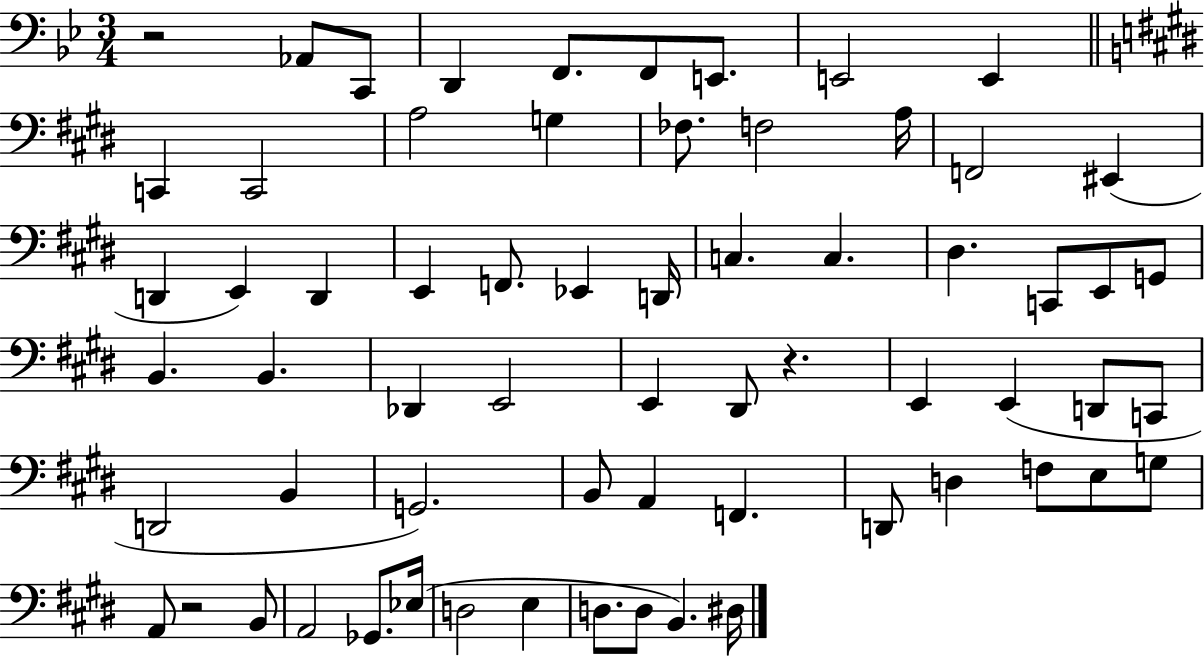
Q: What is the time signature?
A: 3/4